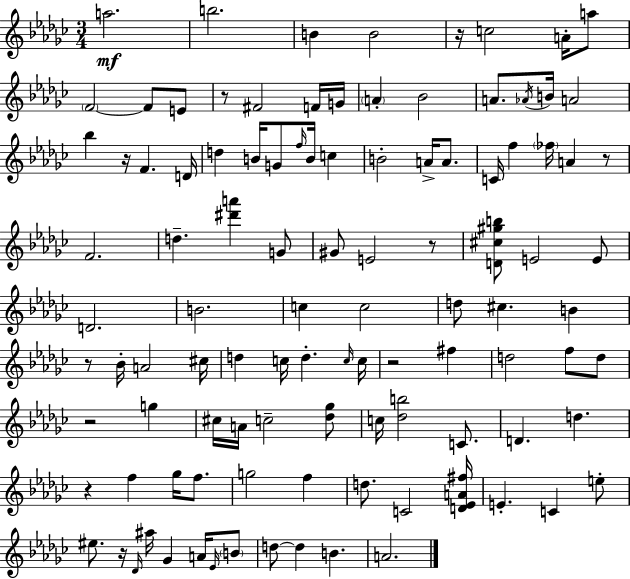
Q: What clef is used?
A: treble